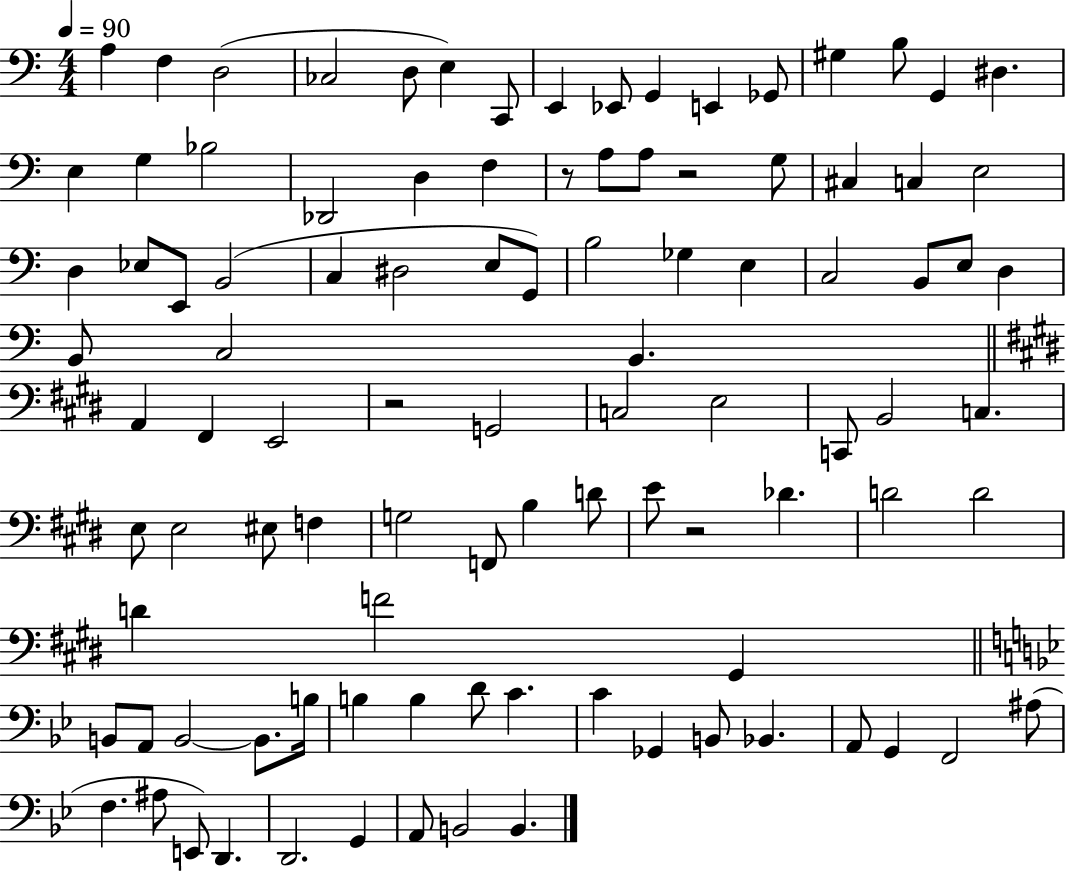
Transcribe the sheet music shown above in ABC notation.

X:1
T:
M:4/4
L:1/8
Q:1/4=90
K:C clef=bass
A,2 F,2 (D,4 | _C,4 D, E,2) =C,, | E,,2 _E,, G,,2 =E,,2 _G,, | ^G,2 B, =G,,2 ^D,3 |
E,2 G,2 _B,4 | _D,,4 =D,2 F,2 | z A, A, z4 G, | ^C,2 =C,2 E,4 |
D,2 _E, =E,, (B,,4 | C,2 ^D,4 E, G,,) | B,4 _G,2 E,2 | C,4 B,, E, D,2 |
B,, C,4 B,,3 ||
K:E clef=bass
A,,2 F,,2 E,,4 | z4 =G,,4 | =C,4 E,4 | =C,, B,,4 =C,3 |
E, E,4 ^E, =F,2 | =G,4 =F,, B,2 =D | E z4 _D3 | =D4 =D4 |
=D2 =F4 G,,2 ||
K:Bb clef=bass
=B,, A,, =B,,4- =B,,3/2 =B,/2 | =B,2 =B,2 D C3 | C2 _G,,2 =B,, _B,,3 | A,, G,,2 F,,4 (^A, |
F,3 ^A, =E,,) D,,3 | D,,6 G,,2 | A,, =B,,4 =B,,3 |]